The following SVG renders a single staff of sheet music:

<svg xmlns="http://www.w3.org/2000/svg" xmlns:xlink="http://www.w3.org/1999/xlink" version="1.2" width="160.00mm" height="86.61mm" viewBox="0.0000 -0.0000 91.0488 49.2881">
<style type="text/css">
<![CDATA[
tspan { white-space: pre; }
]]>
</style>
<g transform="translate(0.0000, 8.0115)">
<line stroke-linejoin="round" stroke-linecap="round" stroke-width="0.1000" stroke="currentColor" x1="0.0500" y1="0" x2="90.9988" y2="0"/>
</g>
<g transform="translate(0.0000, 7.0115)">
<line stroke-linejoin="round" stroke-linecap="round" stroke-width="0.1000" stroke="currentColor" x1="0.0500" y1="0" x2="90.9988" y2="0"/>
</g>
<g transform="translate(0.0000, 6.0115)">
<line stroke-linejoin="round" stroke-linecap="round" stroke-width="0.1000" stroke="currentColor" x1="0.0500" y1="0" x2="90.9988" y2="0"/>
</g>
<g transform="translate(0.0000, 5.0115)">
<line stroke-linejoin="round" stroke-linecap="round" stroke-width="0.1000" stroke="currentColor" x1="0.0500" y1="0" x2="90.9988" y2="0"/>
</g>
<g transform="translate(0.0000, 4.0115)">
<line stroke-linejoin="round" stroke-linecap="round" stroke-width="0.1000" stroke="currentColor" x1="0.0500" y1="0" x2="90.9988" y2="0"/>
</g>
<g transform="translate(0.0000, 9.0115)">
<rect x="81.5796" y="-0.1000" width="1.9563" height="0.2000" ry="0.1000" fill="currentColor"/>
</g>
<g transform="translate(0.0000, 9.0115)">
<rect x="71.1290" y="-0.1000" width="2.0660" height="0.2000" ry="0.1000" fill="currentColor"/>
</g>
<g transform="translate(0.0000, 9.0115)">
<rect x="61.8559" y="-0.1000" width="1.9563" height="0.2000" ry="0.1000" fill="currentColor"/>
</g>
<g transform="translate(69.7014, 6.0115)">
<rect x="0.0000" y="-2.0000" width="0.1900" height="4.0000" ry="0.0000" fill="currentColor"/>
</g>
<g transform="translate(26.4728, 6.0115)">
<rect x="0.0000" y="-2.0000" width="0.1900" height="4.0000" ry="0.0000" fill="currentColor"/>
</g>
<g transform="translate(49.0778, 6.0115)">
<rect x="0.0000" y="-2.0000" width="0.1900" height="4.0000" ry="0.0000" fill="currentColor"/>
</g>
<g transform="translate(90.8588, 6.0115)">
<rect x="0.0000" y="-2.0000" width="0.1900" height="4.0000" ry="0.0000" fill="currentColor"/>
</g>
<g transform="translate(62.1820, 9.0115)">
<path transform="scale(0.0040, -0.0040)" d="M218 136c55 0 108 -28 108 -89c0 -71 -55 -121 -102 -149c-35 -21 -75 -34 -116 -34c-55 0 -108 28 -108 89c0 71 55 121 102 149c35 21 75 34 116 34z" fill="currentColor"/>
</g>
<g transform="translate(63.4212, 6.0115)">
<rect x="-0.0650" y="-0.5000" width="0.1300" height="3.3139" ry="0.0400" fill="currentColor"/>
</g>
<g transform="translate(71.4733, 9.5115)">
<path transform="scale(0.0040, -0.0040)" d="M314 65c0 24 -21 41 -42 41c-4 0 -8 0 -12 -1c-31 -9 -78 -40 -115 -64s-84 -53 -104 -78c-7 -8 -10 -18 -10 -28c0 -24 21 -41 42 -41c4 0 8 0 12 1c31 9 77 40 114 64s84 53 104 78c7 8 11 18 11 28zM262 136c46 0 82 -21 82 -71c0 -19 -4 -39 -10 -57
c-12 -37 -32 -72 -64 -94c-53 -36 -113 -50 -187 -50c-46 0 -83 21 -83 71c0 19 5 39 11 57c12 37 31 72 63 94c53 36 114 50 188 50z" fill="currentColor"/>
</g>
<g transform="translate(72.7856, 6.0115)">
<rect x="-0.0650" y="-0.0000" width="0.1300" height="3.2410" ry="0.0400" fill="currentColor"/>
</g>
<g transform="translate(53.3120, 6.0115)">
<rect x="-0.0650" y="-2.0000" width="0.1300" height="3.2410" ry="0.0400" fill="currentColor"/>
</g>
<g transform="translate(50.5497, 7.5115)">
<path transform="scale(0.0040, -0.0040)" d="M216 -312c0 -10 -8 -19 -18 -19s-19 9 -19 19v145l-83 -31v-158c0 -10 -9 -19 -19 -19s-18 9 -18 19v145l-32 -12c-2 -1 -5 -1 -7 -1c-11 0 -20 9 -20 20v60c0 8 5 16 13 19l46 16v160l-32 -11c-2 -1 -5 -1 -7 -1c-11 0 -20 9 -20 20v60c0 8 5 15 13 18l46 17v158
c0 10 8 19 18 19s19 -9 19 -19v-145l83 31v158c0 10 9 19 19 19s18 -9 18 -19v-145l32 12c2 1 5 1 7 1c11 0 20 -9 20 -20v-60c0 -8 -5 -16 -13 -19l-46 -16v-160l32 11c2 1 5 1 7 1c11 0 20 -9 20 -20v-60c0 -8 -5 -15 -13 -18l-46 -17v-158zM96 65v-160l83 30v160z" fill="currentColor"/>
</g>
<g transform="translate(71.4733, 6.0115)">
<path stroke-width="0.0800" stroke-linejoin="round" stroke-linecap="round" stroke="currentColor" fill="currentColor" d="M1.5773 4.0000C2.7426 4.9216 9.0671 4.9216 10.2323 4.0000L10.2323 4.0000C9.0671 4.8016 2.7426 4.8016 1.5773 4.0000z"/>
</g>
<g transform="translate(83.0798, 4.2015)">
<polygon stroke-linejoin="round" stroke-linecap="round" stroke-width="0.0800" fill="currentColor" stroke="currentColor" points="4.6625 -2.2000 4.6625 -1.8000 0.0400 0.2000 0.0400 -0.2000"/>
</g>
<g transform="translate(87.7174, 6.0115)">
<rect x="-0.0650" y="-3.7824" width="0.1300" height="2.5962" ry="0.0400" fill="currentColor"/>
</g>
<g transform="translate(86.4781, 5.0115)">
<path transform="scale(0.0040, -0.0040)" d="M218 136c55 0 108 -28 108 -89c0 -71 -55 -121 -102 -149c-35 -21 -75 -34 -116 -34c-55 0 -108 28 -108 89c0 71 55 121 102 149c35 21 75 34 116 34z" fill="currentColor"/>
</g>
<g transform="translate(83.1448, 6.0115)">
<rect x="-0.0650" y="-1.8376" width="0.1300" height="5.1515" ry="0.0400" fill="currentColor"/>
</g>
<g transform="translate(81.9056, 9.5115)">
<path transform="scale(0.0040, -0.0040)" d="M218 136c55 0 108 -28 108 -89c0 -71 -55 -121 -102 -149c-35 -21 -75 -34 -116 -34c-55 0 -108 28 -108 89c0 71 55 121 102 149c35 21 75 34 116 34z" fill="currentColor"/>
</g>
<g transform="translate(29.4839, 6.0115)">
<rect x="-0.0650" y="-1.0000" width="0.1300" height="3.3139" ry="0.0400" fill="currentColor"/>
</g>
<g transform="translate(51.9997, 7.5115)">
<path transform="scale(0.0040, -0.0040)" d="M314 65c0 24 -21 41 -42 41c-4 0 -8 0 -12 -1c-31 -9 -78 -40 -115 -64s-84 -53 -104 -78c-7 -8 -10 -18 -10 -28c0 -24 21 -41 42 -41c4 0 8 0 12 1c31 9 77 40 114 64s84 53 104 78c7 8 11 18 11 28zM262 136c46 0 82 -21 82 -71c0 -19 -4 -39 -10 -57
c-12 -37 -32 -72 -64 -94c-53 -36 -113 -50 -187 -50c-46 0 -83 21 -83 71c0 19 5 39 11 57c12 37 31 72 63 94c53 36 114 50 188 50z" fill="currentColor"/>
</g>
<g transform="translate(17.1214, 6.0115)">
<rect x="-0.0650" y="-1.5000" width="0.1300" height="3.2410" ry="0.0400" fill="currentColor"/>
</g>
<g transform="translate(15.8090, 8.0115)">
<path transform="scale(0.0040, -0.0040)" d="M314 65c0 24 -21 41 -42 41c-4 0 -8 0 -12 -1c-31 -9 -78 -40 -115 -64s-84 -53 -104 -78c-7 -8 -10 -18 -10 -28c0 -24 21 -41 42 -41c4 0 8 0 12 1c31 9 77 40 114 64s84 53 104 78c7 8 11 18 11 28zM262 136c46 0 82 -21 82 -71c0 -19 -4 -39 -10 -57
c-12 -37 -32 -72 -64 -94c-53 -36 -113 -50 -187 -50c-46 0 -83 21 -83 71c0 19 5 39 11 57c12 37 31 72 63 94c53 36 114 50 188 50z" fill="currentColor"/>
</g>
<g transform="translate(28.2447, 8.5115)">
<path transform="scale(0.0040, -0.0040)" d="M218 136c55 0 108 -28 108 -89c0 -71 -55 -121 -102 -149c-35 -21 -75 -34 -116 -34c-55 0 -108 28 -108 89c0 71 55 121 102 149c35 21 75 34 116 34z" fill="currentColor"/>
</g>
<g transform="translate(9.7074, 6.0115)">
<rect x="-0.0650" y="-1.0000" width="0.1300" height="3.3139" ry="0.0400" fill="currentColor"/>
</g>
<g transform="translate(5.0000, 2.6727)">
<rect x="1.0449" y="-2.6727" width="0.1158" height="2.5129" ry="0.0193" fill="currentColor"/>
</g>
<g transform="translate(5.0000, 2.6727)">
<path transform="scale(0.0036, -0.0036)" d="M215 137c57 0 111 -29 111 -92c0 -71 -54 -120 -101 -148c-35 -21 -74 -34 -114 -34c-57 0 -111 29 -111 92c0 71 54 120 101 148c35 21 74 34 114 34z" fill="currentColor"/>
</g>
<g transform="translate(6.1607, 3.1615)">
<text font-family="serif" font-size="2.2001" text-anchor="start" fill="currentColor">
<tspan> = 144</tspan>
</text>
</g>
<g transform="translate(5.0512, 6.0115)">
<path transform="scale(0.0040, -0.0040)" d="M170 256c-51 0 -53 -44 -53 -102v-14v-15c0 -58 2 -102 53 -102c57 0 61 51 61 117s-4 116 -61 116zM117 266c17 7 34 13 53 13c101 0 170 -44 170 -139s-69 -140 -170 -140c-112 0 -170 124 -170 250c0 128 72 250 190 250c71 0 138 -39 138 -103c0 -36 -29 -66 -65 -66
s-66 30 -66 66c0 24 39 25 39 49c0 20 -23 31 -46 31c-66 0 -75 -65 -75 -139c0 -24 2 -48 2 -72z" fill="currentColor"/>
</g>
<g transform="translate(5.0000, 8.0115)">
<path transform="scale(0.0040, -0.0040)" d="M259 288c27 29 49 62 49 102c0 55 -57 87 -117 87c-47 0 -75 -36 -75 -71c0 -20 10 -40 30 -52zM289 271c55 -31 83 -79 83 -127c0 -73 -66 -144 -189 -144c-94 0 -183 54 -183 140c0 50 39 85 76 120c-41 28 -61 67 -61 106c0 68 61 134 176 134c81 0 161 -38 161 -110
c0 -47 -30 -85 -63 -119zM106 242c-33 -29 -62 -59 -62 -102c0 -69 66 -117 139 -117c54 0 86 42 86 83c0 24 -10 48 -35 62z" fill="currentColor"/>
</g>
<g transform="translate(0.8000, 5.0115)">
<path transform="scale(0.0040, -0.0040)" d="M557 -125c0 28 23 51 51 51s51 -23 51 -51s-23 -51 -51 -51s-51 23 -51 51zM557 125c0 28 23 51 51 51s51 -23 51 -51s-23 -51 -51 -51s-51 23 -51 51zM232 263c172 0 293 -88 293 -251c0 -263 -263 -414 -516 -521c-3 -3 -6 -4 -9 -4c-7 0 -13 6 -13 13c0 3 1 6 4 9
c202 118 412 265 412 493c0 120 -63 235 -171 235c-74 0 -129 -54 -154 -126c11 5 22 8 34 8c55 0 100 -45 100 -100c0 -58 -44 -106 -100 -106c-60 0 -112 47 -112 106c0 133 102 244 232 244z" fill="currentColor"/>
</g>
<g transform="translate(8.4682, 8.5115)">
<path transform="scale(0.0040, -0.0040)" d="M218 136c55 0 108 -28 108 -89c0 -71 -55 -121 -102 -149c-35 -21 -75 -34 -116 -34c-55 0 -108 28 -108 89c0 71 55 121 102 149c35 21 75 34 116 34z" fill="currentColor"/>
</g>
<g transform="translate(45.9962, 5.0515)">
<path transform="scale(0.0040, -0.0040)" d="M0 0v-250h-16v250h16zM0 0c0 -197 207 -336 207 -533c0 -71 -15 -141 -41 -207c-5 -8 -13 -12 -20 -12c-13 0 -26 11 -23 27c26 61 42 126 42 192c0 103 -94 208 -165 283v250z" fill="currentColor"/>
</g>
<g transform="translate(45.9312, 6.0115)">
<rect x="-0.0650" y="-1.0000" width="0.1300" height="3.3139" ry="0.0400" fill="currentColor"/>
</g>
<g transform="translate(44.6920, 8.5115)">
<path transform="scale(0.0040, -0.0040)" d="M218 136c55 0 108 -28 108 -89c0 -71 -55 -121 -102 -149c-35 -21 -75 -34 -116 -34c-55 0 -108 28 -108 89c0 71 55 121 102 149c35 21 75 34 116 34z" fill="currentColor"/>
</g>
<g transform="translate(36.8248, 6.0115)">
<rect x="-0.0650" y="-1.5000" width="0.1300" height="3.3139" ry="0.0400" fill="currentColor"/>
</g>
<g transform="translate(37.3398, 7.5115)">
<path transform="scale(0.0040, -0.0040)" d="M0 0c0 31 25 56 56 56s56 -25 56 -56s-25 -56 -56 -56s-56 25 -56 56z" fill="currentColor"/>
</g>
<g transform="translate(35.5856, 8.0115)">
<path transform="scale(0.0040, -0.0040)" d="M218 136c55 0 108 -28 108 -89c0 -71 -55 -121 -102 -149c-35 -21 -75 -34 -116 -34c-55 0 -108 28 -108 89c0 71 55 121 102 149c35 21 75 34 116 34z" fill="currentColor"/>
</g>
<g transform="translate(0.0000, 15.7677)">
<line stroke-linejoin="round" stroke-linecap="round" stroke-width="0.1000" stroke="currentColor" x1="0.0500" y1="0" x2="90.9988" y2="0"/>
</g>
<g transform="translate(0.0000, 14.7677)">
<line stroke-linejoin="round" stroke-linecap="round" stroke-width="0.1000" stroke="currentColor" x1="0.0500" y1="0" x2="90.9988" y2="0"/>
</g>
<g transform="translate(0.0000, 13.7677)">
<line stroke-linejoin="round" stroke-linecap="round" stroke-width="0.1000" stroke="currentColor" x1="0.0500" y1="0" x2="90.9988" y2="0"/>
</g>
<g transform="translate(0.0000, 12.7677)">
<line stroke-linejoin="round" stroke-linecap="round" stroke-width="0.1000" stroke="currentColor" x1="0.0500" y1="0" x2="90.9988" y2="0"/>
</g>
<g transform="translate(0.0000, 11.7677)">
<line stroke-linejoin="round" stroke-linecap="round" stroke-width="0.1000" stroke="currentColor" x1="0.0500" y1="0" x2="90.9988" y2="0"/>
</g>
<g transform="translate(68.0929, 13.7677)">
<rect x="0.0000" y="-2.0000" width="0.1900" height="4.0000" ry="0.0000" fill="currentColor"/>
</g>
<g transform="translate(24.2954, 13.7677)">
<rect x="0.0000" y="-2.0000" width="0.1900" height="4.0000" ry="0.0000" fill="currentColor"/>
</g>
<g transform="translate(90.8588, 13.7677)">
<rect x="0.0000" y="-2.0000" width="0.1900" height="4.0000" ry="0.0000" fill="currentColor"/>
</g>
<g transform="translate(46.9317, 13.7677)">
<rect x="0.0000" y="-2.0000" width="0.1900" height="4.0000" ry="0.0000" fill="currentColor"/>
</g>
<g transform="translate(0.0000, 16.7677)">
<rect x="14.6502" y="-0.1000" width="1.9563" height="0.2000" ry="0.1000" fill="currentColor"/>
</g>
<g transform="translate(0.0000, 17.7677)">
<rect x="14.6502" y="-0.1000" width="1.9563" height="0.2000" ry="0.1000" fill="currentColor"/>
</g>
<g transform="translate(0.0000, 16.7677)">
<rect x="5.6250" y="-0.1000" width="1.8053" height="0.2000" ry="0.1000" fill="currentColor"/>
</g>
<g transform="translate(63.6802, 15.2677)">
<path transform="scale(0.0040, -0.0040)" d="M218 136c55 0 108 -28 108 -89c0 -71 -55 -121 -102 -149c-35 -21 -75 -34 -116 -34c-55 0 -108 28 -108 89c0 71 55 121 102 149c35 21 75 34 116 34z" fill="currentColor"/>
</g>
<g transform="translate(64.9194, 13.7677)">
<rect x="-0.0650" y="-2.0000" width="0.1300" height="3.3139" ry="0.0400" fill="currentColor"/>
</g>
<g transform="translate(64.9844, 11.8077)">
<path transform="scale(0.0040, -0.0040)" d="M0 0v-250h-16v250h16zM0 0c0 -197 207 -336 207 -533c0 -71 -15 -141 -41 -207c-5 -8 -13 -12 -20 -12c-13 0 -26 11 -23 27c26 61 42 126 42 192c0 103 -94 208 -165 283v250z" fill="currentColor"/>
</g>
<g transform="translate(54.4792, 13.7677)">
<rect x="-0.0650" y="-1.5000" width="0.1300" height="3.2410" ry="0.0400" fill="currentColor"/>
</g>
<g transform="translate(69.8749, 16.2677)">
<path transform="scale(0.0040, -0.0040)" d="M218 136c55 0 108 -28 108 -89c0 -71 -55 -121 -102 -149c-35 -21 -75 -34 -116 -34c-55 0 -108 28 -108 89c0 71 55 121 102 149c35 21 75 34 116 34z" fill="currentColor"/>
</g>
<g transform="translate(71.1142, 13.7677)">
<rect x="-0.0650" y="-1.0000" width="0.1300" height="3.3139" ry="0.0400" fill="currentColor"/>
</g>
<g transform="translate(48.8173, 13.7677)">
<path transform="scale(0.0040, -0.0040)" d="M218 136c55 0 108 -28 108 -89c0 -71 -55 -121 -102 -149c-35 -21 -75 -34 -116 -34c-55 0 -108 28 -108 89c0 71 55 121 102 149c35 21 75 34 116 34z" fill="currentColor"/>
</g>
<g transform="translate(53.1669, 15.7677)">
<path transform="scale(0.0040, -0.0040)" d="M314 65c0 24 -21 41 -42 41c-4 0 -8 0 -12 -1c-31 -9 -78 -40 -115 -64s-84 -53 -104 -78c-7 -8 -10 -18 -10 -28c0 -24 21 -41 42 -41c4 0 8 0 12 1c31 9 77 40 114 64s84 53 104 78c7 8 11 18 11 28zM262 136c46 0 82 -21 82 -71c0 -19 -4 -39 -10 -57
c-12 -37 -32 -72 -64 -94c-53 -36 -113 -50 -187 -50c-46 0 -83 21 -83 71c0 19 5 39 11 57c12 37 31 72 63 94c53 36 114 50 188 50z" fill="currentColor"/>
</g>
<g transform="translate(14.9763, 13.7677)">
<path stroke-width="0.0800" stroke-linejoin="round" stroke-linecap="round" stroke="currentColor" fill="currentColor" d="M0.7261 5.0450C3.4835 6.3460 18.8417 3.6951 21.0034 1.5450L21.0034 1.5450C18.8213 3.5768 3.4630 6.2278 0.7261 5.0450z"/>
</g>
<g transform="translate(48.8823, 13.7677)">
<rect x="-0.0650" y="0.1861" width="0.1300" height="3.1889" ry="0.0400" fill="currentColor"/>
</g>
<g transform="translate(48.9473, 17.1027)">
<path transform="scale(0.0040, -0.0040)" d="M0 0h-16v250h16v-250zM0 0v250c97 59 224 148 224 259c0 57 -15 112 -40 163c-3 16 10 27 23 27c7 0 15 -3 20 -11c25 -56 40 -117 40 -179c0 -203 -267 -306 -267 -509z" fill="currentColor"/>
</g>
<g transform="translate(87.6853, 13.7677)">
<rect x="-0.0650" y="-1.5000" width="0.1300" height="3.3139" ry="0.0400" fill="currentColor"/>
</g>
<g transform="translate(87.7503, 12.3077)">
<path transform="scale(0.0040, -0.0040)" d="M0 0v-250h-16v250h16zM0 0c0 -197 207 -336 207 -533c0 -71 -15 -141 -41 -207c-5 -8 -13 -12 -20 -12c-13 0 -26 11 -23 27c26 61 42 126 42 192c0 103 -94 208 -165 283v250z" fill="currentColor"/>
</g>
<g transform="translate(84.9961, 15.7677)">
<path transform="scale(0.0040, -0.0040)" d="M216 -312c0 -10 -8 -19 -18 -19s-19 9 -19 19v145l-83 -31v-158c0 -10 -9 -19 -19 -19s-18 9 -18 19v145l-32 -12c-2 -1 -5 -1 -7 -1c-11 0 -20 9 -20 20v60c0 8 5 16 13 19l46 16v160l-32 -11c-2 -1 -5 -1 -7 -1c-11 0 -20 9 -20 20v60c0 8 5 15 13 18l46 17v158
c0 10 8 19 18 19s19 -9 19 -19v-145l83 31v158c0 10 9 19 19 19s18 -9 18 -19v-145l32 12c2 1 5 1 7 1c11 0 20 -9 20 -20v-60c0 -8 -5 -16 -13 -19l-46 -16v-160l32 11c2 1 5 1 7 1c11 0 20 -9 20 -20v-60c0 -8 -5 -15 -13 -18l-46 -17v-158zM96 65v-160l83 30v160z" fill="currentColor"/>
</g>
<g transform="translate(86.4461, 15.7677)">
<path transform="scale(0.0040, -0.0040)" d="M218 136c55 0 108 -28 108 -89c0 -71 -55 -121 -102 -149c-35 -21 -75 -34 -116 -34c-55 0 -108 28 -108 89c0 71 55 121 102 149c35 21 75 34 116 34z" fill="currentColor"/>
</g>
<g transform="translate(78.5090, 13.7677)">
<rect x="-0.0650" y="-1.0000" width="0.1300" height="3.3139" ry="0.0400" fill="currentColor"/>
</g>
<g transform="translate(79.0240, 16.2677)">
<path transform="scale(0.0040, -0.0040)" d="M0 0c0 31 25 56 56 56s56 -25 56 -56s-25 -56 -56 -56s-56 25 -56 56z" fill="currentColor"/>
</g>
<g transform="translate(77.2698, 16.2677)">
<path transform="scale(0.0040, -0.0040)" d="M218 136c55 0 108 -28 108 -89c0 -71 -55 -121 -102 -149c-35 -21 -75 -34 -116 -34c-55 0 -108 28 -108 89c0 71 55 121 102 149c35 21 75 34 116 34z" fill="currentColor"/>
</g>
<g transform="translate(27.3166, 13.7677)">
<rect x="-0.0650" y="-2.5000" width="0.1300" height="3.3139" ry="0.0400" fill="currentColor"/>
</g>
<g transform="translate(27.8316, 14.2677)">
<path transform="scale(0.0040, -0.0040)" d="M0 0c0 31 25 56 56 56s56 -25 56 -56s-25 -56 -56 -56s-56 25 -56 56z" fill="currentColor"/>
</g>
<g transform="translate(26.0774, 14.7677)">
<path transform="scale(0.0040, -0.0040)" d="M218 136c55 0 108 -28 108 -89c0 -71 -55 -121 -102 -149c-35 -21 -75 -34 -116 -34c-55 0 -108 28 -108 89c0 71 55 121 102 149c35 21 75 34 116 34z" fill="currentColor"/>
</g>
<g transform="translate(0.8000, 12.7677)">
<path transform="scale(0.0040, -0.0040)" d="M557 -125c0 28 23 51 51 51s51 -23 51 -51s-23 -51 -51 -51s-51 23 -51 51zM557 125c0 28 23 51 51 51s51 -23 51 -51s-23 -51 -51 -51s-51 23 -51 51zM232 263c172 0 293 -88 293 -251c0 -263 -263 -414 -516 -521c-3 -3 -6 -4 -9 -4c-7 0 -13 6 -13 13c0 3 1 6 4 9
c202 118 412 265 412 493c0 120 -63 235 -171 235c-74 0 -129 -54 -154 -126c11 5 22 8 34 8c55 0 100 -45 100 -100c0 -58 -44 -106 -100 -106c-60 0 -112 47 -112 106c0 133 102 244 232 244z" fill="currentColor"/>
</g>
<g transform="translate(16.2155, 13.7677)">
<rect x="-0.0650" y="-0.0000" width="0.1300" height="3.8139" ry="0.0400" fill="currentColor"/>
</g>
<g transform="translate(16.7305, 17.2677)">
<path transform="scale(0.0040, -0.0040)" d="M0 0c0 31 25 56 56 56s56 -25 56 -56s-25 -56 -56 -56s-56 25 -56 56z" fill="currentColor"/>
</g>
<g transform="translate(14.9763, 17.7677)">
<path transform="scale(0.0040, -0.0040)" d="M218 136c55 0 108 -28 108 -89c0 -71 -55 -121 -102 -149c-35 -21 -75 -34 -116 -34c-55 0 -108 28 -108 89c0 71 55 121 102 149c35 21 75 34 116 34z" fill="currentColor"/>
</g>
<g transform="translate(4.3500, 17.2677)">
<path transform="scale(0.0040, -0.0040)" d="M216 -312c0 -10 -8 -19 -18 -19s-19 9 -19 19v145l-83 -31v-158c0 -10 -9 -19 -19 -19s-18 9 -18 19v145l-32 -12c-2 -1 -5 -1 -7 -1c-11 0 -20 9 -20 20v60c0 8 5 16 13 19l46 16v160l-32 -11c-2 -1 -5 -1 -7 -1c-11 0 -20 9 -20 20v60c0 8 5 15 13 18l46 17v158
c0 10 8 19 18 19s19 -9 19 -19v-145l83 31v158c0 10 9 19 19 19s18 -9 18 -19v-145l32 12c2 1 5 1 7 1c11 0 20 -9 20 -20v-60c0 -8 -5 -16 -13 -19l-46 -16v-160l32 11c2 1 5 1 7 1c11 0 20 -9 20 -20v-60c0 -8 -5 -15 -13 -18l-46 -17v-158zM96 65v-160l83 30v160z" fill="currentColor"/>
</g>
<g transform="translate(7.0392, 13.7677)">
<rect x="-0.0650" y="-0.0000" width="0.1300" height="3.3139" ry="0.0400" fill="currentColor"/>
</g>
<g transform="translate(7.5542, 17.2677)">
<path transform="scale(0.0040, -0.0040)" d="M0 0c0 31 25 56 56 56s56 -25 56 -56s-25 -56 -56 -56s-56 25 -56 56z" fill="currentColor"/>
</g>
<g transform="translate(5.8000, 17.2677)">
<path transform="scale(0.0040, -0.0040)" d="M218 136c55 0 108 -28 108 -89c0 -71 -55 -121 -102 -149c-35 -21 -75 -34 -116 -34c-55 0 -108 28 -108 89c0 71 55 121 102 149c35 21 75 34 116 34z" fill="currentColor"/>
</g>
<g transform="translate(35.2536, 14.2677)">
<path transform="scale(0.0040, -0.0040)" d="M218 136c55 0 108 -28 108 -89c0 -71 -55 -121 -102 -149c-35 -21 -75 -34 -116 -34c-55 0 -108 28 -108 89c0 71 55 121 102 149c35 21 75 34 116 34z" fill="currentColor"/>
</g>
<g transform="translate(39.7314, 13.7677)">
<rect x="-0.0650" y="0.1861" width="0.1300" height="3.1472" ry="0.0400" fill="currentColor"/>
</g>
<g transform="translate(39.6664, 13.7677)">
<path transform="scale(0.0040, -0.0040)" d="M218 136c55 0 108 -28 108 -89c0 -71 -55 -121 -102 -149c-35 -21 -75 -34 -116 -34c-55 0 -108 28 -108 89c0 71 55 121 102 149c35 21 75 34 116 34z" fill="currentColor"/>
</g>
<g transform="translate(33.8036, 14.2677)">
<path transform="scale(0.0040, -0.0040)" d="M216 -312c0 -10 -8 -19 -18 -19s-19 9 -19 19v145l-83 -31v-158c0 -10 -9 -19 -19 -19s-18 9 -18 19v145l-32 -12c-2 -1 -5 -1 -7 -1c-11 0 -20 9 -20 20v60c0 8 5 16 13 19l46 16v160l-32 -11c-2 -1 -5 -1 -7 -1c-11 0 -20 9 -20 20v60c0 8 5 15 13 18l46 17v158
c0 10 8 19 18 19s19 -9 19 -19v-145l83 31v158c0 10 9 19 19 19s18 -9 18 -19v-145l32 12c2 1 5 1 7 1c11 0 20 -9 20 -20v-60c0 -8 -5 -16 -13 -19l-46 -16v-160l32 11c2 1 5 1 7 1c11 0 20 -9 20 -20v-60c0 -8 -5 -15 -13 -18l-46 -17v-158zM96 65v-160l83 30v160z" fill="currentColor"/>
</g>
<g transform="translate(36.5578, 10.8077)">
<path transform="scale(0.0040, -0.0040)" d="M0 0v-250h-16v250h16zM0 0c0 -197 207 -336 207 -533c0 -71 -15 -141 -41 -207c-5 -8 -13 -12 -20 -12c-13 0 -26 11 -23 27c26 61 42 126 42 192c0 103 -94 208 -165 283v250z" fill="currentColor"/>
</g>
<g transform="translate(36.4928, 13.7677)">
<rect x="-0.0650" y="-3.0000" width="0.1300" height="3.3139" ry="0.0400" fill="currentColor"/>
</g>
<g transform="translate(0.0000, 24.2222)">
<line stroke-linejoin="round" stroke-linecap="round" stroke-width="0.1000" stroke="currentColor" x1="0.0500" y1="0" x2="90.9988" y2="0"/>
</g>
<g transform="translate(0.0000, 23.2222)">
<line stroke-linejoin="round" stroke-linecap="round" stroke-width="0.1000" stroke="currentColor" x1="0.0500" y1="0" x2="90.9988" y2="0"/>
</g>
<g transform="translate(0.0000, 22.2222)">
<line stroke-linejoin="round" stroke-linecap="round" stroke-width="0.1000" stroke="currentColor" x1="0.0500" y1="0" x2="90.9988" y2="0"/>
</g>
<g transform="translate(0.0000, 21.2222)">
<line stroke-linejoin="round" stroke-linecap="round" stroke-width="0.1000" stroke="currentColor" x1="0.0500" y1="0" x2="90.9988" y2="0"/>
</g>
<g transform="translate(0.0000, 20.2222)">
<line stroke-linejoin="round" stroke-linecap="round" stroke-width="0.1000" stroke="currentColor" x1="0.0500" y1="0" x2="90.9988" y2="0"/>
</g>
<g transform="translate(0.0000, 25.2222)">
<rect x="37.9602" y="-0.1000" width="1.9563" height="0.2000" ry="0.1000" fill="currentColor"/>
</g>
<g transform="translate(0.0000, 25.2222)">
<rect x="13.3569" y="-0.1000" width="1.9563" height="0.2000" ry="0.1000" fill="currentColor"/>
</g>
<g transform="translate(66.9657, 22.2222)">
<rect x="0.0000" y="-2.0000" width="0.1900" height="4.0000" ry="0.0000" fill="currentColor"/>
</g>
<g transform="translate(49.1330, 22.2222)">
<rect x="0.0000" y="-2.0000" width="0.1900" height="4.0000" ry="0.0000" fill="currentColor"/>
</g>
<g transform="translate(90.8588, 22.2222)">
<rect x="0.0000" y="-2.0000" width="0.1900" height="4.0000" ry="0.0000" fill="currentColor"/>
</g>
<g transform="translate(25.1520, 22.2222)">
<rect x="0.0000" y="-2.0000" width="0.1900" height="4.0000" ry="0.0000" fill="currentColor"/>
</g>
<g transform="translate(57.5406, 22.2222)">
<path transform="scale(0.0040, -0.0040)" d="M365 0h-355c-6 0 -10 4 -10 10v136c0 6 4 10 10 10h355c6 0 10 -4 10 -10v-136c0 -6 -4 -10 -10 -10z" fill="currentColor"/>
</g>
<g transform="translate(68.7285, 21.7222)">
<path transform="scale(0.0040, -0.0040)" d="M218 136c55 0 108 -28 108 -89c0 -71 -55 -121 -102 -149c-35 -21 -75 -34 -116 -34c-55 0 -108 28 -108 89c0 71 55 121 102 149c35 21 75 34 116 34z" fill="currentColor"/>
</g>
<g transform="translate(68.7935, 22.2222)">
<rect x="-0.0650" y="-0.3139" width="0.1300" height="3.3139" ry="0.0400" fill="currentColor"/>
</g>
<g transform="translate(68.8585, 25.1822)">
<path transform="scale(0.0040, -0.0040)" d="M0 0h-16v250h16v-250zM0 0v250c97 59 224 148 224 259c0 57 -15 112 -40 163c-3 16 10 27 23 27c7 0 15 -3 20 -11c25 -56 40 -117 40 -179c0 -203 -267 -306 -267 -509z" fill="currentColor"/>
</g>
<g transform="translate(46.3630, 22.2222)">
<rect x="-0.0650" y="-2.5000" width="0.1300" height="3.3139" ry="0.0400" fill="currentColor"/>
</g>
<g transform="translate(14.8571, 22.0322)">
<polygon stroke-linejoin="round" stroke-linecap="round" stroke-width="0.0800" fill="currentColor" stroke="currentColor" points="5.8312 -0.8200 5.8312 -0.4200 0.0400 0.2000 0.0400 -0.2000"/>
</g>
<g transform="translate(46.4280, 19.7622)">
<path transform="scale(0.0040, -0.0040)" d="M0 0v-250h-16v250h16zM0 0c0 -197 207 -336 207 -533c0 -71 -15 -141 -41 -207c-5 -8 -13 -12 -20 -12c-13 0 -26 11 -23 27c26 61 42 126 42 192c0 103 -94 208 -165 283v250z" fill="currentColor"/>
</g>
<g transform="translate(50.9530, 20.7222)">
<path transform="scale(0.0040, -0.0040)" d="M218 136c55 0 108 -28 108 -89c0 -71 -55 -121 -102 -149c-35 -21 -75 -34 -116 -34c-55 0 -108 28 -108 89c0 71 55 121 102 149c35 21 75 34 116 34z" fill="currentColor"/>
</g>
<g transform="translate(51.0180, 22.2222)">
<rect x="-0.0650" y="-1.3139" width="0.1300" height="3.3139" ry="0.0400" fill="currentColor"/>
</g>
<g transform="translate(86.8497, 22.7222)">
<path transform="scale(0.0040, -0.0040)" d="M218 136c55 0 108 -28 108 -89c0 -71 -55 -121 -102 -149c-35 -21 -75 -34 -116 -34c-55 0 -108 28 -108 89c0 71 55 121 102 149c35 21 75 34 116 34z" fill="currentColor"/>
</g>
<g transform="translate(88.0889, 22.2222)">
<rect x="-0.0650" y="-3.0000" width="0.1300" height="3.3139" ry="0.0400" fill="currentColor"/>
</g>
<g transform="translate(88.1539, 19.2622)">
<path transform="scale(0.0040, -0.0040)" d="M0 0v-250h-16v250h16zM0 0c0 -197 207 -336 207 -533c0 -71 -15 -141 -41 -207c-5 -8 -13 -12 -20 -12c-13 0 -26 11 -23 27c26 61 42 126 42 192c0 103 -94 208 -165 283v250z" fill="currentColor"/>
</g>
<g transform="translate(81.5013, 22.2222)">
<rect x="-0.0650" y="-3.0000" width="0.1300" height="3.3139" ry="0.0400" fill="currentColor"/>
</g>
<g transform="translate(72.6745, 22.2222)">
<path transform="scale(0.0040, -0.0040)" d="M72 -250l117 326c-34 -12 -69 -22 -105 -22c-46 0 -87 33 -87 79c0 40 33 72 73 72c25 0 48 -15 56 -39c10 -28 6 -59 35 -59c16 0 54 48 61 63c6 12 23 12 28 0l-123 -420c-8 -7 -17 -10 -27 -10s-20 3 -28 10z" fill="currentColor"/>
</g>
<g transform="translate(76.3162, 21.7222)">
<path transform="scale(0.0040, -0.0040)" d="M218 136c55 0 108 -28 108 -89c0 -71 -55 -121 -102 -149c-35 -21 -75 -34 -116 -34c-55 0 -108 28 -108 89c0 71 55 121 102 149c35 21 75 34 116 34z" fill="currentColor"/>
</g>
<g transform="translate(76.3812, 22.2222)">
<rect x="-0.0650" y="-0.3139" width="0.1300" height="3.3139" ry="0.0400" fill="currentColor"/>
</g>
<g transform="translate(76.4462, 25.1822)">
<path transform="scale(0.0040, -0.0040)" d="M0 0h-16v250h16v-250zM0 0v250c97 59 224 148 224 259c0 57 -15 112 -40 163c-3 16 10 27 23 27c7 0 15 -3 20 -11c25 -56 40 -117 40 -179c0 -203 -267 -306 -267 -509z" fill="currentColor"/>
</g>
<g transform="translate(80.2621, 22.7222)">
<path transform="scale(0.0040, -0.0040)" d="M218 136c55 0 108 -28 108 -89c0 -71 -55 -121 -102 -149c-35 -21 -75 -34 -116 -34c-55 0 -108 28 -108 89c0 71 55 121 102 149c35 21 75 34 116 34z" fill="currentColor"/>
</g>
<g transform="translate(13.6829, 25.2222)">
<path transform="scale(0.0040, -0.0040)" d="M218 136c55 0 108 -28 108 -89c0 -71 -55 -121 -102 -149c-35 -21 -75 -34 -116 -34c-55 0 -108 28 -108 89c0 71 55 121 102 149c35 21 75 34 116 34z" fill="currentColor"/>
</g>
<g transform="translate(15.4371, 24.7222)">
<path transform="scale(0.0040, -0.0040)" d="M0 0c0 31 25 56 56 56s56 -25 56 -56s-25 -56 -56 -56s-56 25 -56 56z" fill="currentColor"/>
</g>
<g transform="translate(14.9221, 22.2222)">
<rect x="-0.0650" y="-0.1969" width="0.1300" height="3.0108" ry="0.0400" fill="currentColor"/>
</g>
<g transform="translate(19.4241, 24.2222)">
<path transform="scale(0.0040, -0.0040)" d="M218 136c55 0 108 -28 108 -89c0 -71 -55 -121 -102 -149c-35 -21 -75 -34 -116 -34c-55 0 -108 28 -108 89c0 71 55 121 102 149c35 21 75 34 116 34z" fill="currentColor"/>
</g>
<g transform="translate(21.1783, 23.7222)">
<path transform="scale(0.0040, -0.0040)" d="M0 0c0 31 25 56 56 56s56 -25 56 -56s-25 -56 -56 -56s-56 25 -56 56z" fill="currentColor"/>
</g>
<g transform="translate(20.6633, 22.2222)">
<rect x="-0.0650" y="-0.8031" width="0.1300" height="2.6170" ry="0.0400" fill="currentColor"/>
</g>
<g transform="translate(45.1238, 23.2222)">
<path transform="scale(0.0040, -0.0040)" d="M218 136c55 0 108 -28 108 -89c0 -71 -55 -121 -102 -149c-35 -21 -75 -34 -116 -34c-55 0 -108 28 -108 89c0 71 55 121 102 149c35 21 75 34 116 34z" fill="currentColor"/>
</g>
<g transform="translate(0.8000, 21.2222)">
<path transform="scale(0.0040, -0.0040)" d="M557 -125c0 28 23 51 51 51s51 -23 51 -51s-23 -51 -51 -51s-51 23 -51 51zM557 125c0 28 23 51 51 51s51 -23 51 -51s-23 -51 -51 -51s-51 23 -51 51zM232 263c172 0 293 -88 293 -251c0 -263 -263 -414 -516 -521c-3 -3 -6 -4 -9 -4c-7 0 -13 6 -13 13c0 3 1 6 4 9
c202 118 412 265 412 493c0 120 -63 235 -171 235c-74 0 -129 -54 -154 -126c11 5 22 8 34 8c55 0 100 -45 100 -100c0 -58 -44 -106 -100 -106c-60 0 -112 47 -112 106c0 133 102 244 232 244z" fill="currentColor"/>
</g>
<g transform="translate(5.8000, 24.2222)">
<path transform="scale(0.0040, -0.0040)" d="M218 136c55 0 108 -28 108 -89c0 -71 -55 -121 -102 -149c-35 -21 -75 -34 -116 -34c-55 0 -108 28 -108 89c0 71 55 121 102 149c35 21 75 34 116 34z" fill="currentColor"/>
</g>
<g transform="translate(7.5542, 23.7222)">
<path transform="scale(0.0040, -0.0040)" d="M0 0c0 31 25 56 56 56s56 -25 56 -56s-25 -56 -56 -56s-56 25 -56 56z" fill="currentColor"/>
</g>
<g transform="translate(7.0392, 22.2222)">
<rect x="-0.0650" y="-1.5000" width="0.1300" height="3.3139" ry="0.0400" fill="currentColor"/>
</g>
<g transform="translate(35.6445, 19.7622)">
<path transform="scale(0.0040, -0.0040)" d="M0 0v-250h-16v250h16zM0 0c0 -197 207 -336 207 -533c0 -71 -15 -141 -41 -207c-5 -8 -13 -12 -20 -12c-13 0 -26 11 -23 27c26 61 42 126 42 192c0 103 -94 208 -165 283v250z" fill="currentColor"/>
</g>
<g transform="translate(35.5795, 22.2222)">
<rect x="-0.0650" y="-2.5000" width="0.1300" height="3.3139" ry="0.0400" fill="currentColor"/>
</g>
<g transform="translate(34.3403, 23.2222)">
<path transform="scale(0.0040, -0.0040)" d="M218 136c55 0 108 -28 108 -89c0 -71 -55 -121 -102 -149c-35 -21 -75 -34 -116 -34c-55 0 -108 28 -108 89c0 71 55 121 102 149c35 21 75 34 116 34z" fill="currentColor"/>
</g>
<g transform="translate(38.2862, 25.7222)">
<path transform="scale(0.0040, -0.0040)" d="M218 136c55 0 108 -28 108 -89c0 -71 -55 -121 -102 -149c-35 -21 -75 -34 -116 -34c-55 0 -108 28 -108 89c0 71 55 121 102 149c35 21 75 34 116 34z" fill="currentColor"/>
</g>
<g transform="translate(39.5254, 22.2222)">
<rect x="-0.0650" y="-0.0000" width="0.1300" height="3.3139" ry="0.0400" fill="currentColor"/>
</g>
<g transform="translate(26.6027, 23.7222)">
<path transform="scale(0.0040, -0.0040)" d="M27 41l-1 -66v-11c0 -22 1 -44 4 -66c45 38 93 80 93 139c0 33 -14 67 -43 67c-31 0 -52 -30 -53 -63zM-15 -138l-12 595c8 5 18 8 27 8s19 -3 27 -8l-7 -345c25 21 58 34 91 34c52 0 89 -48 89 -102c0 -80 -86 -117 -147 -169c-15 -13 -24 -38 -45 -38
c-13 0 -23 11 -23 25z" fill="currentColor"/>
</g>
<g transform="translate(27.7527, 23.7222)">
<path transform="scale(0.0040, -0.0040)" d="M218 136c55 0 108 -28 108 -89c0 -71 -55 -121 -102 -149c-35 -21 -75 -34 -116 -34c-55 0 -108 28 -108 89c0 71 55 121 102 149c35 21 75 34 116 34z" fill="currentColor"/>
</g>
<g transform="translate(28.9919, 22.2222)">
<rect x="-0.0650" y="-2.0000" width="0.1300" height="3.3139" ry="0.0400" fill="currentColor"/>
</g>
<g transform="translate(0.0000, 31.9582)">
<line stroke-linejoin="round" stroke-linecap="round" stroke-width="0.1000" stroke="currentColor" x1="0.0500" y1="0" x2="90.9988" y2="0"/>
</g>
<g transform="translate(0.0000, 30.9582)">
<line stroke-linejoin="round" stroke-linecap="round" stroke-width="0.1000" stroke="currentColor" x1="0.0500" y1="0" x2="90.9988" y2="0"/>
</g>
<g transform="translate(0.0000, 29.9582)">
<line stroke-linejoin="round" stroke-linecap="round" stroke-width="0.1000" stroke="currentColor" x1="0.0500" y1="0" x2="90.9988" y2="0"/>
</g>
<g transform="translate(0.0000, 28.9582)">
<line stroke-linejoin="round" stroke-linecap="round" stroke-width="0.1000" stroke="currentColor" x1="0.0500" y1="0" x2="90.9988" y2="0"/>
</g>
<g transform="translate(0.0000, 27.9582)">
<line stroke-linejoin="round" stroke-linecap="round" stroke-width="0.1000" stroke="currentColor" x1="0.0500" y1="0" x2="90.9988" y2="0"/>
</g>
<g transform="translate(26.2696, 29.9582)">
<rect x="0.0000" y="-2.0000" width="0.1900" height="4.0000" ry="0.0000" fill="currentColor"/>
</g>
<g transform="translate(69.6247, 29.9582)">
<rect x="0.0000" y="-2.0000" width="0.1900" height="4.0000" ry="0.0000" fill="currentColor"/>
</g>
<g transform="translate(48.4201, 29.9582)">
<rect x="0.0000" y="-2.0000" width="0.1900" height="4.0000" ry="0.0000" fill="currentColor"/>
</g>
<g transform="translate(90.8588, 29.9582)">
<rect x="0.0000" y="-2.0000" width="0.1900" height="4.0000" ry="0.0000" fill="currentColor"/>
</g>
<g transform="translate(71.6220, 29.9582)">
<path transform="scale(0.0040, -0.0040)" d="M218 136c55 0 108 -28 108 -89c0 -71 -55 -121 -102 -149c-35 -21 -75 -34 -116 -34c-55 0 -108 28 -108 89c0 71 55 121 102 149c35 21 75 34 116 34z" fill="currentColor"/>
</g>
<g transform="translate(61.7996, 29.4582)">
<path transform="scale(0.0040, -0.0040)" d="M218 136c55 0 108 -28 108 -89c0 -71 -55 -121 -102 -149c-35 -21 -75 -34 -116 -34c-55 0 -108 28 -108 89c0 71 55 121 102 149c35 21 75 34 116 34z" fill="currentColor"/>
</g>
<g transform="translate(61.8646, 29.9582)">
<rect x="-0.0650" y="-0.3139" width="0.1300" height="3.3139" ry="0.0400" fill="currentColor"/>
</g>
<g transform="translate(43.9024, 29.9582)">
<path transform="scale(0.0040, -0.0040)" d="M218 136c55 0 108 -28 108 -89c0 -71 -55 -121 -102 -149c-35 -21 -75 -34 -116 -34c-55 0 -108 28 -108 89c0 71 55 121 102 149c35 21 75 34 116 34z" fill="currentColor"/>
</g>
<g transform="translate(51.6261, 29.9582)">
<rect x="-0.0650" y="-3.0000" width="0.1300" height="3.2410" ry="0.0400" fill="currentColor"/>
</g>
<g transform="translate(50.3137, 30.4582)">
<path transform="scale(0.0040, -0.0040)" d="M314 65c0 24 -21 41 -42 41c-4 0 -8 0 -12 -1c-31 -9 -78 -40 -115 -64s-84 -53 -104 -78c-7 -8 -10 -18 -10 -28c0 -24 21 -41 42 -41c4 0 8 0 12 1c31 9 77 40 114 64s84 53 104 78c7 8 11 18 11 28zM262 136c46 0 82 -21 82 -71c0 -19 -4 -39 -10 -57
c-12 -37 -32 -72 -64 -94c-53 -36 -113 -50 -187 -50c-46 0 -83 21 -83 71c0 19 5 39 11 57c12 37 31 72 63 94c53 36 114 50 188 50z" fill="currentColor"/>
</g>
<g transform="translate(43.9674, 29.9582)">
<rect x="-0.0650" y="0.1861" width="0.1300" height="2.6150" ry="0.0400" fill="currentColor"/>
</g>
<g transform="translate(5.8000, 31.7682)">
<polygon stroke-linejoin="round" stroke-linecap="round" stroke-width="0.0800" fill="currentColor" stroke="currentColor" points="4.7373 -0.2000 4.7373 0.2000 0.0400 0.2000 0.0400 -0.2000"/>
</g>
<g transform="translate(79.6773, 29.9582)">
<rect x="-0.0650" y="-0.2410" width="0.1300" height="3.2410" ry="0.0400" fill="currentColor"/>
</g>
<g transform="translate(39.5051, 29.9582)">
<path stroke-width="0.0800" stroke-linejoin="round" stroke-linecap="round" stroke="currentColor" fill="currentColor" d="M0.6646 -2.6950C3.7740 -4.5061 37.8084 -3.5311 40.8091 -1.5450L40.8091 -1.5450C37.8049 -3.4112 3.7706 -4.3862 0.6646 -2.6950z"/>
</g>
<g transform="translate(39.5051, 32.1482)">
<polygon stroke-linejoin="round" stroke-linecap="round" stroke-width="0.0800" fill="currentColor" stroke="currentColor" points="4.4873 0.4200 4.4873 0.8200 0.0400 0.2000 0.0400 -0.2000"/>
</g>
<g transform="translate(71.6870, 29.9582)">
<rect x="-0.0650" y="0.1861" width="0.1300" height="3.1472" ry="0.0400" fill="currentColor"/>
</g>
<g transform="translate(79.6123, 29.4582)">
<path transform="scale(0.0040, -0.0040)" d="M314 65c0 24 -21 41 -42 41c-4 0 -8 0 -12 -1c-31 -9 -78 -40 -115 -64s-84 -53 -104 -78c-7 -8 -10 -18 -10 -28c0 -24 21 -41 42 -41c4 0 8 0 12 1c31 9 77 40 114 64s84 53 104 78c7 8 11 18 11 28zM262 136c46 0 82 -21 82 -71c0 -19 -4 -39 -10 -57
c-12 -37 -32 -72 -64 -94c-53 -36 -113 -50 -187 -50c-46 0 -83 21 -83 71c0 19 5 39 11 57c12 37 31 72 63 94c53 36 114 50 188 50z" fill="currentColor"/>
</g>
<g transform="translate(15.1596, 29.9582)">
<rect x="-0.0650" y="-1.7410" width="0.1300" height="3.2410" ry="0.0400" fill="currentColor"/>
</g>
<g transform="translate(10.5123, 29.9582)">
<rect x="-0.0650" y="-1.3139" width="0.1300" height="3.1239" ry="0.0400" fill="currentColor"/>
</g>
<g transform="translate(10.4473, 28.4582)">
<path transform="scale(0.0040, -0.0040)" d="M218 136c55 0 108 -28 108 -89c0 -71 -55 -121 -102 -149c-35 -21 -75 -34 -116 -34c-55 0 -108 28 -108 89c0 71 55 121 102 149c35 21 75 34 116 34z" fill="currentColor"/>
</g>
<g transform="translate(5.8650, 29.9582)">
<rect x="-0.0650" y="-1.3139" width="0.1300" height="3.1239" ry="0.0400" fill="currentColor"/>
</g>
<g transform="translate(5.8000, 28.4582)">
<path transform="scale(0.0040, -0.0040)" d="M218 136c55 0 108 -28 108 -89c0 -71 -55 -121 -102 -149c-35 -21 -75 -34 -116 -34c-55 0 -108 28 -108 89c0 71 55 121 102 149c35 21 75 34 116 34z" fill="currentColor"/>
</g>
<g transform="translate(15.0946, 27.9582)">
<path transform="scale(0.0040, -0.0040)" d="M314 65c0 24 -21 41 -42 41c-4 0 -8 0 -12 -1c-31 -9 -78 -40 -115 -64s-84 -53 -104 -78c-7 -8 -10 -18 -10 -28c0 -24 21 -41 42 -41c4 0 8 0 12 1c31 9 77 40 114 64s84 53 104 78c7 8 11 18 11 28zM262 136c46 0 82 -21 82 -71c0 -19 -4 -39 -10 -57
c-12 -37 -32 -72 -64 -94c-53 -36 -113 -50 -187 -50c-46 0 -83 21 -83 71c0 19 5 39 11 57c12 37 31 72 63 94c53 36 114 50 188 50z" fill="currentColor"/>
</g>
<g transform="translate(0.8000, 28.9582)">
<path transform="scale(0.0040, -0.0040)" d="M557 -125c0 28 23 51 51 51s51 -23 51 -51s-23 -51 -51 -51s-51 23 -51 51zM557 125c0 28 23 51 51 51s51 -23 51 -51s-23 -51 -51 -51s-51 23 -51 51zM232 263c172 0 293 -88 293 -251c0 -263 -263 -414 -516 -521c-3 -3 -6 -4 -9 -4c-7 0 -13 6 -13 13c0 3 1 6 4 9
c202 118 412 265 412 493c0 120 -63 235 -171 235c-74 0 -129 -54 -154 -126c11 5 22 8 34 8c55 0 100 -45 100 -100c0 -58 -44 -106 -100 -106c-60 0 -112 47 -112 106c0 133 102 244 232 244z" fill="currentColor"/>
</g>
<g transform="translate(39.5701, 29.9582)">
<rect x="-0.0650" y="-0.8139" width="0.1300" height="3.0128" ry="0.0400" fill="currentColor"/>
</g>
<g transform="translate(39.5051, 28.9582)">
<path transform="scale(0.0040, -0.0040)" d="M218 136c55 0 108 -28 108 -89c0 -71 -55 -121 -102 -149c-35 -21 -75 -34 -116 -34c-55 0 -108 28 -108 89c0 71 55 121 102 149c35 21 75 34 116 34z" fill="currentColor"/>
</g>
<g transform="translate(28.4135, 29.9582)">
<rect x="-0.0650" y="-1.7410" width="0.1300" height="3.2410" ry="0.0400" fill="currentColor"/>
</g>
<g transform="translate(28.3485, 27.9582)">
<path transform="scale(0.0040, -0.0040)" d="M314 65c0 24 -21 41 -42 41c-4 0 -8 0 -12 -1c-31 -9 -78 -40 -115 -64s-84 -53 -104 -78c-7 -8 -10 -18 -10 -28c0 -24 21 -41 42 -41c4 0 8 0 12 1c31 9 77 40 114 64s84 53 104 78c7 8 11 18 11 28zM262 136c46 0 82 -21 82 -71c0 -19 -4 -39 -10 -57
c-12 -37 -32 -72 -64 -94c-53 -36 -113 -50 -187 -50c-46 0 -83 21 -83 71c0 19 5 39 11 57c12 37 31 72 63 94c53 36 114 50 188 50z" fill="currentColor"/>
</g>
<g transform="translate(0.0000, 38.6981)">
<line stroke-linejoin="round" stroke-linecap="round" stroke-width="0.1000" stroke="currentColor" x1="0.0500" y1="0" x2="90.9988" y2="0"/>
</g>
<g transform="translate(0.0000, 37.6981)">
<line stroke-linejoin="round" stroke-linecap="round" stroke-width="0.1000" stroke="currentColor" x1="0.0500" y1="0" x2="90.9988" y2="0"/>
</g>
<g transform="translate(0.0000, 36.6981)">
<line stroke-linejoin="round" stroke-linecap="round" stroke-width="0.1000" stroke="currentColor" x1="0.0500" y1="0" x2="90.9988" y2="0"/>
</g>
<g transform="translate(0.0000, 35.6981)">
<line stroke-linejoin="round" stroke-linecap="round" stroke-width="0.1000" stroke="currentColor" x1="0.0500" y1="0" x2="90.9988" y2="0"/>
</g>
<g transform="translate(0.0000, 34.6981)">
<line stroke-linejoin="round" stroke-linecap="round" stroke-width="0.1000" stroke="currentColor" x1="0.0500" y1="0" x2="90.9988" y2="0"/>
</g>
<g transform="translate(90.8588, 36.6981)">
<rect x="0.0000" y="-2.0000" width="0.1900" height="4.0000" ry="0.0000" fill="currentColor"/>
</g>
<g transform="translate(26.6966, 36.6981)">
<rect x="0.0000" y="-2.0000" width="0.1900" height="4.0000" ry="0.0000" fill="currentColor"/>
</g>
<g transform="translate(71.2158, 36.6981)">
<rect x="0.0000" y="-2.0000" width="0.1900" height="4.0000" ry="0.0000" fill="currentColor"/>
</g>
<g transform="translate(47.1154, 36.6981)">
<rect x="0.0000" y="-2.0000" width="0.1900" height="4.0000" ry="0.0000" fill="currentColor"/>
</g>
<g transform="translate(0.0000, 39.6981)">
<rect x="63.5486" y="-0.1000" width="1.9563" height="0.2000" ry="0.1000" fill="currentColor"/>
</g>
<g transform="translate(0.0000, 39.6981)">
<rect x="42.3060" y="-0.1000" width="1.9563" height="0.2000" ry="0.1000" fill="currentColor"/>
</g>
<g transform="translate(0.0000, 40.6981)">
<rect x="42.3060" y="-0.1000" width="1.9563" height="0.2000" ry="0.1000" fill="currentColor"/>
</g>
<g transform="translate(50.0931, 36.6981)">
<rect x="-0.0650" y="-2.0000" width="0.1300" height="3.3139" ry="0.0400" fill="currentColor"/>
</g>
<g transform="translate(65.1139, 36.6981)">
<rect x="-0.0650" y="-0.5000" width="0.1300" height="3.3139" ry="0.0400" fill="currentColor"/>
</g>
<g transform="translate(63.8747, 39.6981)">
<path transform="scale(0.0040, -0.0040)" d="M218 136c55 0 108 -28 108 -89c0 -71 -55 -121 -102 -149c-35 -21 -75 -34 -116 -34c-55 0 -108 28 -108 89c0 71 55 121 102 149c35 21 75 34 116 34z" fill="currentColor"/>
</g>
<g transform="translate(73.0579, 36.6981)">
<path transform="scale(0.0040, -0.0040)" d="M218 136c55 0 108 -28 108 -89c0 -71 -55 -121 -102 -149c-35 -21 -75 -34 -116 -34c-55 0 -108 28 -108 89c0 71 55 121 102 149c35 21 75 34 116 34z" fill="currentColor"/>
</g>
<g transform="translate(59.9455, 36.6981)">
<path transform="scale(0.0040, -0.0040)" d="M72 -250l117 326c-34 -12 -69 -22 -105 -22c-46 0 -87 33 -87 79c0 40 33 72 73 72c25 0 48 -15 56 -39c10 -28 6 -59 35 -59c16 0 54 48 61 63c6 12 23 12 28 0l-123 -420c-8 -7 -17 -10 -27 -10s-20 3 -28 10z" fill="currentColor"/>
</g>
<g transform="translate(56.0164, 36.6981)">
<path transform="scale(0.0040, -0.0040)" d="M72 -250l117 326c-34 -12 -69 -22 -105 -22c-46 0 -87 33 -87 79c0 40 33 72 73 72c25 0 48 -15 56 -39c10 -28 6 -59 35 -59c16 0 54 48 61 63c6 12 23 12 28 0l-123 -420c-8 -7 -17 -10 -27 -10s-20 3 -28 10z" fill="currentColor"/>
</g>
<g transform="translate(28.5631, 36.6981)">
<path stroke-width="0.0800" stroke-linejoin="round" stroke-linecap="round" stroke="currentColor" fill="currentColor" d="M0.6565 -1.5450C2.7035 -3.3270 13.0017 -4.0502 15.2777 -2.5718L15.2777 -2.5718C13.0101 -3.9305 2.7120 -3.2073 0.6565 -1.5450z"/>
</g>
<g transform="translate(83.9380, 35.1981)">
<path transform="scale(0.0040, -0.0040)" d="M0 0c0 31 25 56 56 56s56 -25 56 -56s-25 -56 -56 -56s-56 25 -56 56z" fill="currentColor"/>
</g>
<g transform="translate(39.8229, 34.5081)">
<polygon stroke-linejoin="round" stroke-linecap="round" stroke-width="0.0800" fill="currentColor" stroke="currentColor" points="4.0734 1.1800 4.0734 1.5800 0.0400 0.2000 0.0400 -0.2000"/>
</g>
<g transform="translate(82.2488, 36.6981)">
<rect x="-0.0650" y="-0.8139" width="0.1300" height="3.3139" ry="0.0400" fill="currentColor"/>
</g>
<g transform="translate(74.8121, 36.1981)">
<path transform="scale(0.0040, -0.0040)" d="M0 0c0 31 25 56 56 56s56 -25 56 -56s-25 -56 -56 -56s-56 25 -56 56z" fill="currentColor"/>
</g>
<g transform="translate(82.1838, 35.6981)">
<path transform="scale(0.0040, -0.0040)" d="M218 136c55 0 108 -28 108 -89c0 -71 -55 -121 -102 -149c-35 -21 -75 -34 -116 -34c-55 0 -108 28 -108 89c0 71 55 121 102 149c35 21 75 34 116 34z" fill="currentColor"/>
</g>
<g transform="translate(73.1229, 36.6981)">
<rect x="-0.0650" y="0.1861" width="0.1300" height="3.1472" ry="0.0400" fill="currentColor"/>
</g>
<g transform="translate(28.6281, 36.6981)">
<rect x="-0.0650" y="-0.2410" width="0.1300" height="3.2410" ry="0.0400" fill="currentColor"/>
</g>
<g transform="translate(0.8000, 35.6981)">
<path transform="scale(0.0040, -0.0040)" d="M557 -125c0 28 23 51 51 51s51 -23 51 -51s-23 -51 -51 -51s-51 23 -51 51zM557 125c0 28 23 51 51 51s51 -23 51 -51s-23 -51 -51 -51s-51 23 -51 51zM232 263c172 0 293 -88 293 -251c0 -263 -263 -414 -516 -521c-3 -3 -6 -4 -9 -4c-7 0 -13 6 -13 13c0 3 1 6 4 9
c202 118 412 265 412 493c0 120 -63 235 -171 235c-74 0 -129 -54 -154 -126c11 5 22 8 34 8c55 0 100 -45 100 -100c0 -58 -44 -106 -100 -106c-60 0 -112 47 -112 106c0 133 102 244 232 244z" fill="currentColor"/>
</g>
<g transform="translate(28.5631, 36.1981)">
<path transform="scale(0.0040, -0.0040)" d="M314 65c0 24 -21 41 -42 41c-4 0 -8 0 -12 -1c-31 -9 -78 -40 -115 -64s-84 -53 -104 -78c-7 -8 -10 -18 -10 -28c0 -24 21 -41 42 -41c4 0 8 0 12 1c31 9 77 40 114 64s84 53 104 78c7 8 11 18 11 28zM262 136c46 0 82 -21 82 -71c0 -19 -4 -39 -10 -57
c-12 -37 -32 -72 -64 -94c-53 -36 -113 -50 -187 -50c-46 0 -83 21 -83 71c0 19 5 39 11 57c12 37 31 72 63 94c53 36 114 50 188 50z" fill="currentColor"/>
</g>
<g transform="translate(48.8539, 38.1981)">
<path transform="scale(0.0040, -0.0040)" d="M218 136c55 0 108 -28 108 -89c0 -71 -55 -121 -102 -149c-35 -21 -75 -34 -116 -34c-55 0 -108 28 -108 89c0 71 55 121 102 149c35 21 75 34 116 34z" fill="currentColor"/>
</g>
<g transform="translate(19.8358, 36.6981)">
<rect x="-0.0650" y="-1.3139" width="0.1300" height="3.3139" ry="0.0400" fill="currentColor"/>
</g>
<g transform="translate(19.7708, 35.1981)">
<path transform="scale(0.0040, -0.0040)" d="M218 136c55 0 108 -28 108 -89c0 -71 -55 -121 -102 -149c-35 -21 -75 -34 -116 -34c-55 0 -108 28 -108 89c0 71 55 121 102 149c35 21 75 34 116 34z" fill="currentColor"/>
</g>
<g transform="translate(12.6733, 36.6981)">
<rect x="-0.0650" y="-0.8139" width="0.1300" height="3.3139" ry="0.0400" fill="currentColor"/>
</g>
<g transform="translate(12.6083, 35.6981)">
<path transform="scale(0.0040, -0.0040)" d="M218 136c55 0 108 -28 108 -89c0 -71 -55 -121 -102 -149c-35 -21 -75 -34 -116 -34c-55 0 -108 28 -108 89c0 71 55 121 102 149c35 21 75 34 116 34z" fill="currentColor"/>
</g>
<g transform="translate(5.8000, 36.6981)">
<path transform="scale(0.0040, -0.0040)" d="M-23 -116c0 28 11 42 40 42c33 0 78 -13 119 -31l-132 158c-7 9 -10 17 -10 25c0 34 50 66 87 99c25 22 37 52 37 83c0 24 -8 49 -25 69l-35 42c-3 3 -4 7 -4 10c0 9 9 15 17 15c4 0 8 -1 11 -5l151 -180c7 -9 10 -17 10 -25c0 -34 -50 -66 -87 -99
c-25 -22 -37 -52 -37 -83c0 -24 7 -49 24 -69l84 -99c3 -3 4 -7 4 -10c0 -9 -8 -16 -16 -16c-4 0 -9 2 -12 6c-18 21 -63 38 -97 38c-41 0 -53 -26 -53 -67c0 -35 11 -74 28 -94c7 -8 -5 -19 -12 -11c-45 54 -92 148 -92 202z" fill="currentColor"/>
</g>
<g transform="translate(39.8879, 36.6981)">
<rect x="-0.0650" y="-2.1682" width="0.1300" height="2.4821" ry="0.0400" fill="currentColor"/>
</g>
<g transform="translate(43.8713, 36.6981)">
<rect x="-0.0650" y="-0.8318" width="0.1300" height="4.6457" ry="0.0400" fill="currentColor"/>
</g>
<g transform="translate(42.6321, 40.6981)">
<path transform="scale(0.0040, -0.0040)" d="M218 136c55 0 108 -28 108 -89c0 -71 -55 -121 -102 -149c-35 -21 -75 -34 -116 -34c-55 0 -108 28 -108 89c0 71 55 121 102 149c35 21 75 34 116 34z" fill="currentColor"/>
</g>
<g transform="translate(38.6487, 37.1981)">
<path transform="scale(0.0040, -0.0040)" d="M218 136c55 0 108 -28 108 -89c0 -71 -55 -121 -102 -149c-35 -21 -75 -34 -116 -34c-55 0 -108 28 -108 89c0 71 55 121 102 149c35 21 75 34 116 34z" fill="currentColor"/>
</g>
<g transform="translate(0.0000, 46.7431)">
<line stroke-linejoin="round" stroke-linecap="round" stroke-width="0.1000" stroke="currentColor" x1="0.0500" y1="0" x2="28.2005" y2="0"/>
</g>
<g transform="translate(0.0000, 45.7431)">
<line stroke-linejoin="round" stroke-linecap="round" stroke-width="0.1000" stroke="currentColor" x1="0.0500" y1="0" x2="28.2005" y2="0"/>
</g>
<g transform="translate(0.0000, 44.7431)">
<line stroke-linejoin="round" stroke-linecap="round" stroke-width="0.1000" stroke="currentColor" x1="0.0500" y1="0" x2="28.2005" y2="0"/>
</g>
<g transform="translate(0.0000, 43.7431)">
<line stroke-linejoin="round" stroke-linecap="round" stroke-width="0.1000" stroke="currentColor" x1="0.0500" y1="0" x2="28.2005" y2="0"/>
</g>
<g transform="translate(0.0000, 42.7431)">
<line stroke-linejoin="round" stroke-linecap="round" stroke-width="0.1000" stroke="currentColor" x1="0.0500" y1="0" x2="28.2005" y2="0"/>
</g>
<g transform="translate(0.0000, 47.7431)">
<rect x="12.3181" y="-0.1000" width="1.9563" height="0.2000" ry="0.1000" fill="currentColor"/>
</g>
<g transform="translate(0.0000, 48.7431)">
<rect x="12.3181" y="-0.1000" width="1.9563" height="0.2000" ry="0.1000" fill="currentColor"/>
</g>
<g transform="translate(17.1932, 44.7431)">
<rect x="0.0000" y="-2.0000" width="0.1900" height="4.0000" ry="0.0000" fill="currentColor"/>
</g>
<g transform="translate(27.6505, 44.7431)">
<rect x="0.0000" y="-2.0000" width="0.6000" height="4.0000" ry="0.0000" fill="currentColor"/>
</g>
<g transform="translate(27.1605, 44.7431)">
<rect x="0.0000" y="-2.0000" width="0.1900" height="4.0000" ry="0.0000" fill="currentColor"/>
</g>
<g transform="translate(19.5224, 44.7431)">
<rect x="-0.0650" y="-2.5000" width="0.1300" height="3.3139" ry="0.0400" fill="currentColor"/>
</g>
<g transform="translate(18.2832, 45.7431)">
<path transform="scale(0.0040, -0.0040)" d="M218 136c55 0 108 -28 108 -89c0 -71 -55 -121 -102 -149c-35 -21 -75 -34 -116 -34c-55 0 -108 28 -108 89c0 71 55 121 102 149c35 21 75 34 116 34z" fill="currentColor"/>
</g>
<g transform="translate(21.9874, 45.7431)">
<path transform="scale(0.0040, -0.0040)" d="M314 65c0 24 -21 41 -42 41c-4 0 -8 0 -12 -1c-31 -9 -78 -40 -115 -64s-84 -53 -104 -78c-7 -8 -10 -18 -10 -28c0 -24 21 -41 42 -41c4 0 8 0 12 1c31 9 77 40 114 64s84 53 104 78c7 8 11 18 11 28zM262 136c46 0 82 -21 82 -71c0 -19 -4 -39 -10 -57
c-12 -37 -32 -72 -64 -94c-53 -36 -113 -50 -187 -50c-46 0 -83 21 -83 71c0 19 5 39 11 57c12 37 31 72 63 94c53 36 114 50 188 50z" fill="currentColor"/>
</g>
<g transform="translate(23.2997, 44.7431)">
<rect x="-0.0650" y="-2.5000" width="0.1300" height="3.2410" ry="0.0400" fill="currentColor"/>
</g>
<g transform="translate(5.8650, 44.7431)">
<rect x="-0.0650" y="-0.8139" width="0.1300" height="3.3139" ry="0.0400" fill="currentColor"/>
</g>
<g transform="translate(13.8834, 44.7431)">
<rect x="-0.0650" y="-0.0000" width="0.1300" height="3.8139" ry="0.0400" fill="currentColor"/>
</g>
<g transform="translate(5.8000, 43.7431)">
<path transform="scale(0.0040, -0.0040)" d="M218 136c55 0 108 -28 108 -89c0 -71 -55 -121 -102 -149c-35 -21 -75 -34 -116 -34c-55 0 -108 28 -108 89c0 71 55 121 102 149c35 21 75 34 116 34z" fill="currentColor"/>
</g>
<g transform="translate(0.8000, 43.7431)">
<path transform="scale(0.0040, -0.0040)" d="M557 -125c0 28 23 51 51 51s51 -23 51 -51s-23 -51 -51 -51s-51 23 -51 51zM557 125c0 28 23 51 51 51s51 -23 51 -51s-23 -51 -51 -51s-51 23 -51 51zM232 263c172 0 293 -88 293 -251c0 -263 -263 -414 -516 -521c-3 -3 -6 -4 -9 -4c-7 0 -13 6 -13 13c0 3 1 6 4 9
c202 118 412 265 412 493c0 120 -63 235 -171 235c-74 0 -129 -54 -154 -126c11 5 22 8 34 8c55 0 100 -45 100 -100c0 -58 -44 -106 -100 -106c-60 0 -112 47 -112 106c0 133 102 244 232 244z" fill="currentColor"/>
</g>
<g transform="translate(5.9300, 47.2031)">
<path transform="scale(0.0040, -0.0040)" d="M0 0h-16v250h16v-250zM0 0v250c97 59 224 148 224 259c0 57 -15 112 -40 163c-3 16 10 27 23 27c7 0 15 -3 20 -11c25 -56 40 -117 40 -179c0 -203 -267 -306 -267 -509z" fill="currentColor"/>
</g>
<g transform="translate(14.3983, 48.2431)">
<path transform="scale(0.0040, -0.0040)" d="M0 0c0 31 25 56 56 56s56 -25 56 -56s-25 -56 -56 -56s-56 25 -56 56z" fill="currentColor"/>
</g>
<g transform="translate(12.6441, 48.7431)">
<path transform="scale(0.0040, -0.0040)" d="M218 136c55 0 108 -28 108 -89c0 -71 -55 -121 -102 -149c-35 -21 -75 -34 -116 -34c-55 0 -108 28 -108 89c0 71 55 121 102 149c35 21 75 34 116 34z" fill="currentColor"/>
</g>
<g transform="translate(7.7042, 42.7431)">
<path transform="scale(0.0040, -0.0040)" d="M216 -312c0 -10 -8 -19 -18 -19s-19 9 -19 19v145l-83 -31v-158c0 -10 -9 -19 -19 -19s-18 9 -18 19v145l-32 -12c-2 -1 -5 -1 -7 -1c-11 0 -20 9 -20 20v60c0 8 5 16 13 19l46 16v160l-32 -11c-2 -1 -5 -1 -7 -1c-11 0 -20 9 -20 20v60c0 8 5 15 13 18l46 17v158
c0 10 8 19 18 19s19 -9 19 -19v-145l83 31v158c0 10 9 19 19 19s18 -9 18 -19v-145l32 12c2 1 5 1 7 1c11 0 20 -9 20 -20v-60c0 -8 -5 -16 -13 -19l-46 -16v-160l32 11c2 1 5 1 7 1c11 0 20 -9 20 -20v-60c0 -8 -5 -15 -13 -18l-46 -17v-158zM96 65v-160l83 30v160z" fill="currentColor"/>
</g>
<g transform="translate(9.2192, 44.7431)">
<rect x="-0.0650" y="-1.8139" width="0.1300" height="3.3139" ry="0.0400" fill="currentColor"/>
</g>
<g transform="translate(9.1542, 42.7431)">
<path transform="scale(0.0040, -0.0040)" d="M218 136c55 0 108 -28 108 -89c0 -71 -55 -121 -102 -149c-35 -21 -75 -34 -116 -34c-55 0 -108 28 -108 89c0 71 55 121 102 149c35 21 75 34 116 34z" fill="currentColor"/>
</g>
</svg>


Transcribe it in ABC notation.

X:1
T:
M:6/8
L:1/8
Q:1/4=144
K:C clef=bass
F,,2 G,,4 | F,,2 G,,3 F,, | ^A,,4 E,,2 | D,,4- D,, F, |
^D,,3 (C,,3 | B,,3 ^C,) D,2 | D, G,,4 A,, | F,,2 F,,3 ^G,, |
G,,3 E,,3/2 G,,3/2 | _A,,2 B,, D,,2 B,, | G,2 z4 | E, z E, C,2 C, |
G, G, A,4 | A,4 (F, D, | C,4 E,2 | D,2 E,4) |
z2 F,2 G,2 | (E,4 C, C,,) | A,,2 z z E,,2 | D,3 F,3 |
F, ^A,2 C,,3 | B,,2 B,,4 |]